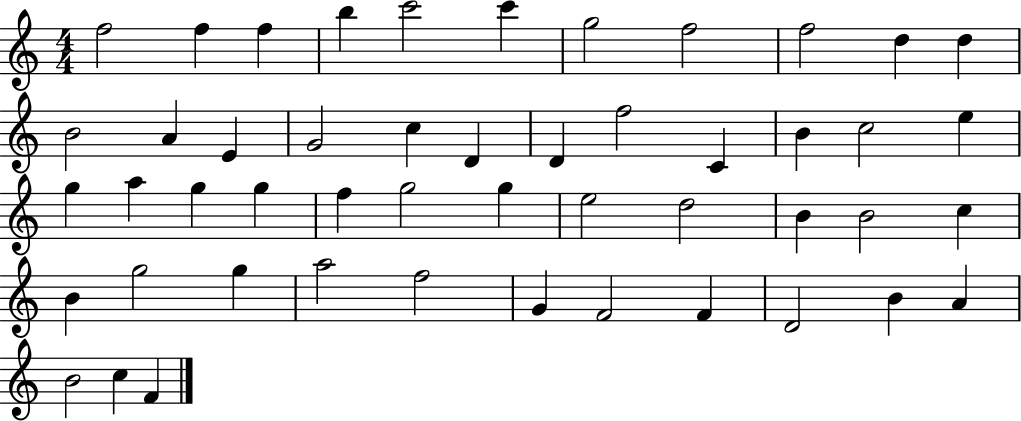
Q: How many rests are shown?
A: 0